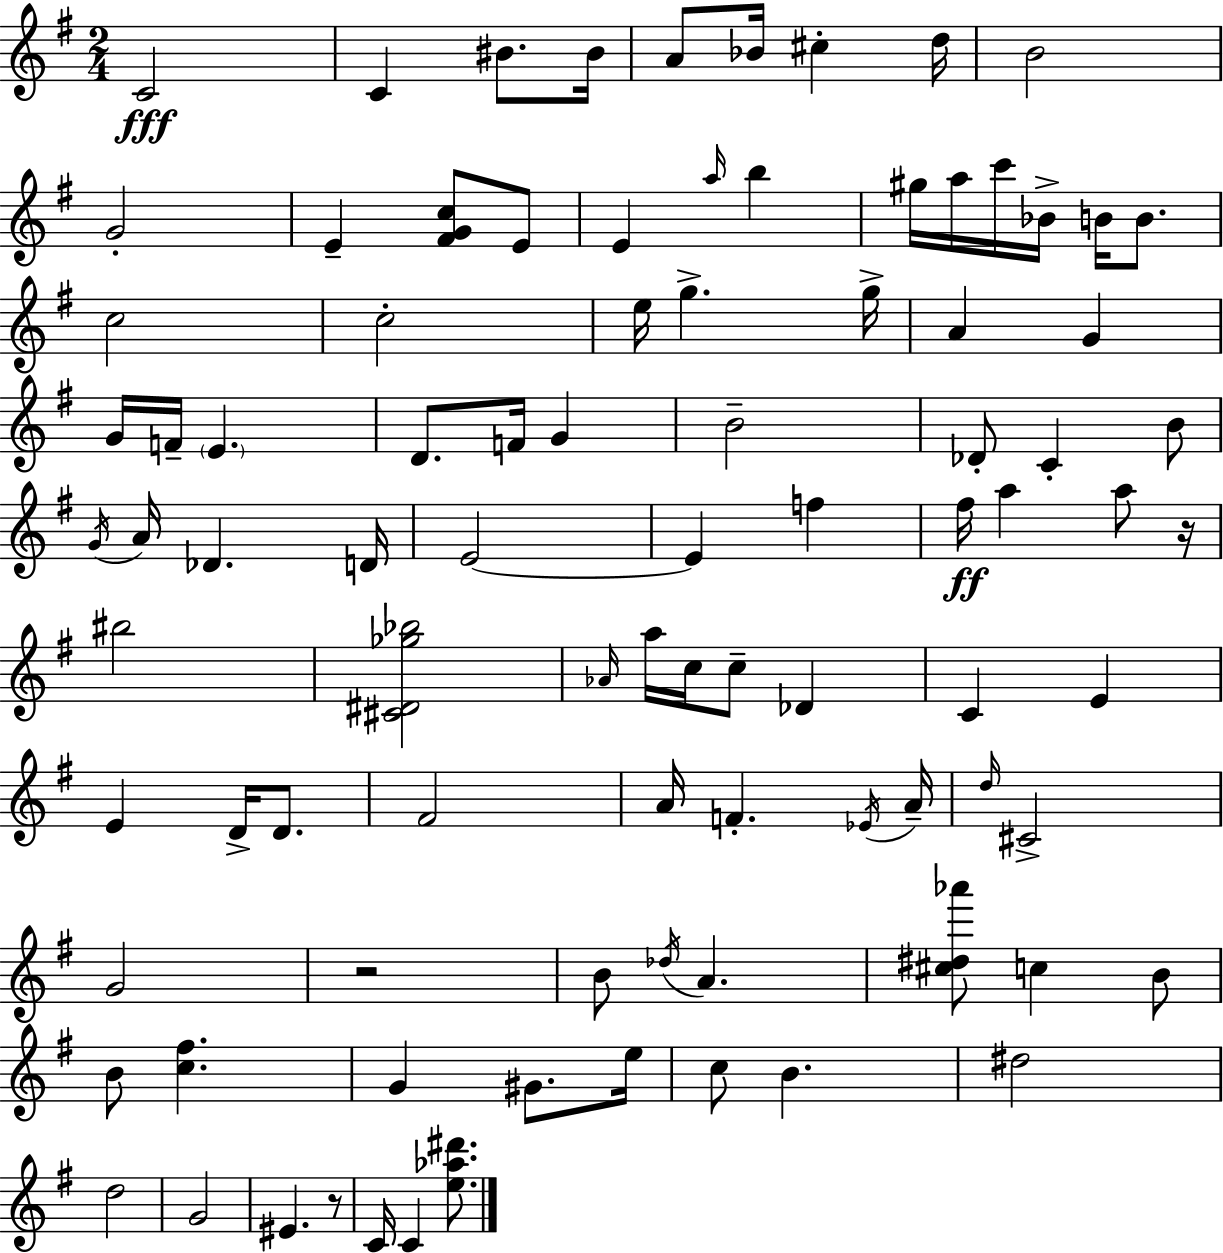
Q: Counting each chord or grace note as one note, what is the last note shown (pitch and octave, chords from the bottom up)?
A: [E5,Ab5,D#6]